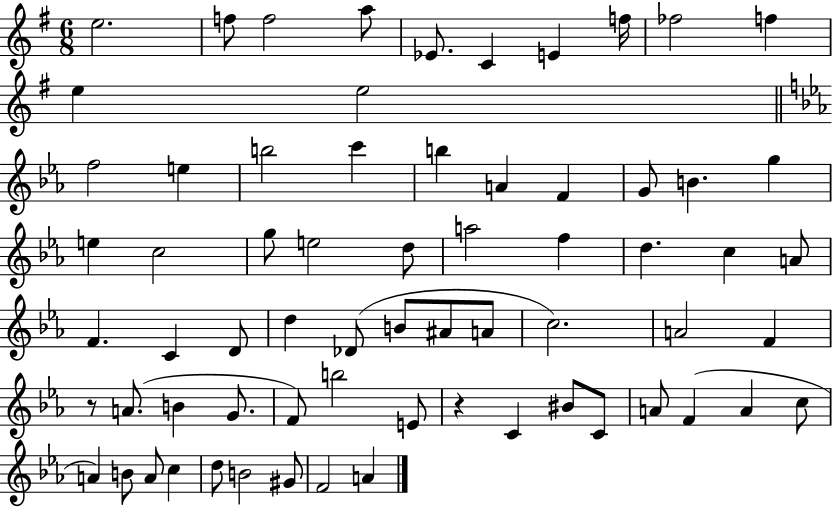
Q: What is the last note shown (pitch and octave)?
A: A4